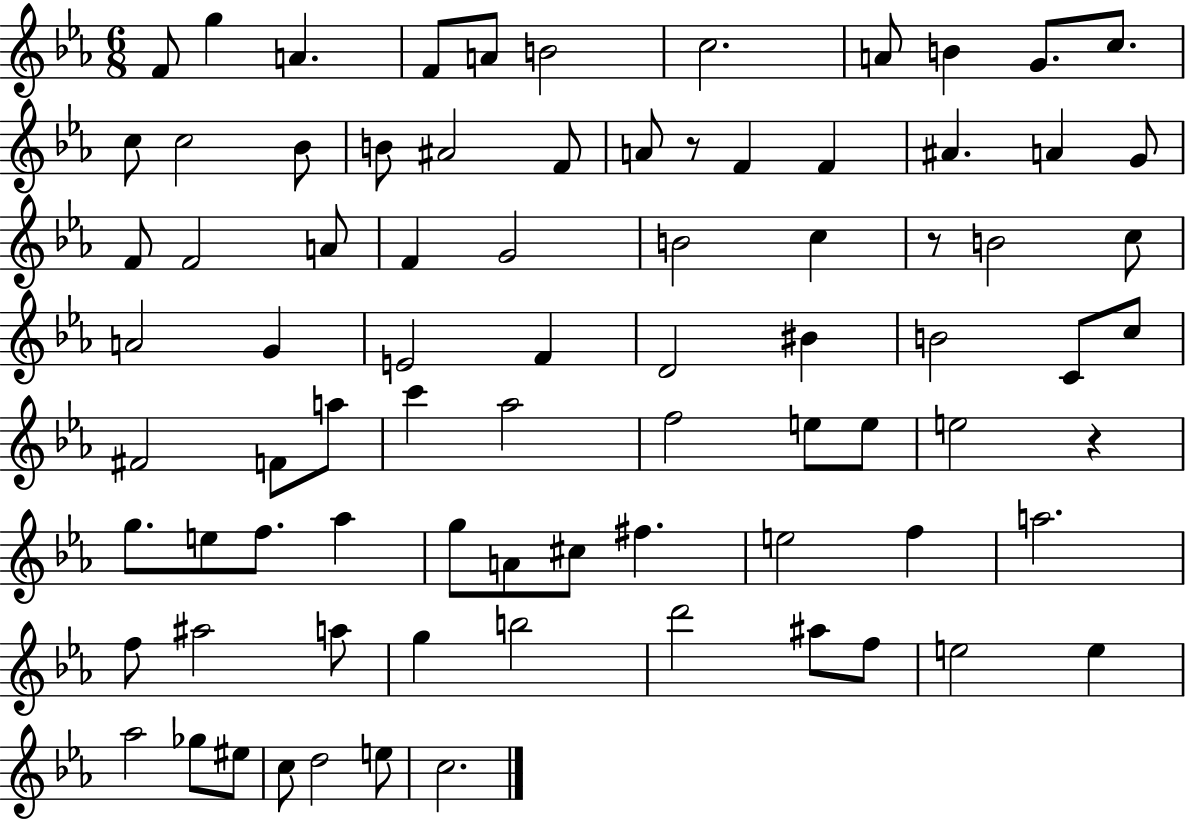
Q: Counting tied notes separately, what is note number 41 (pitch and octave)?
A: C5